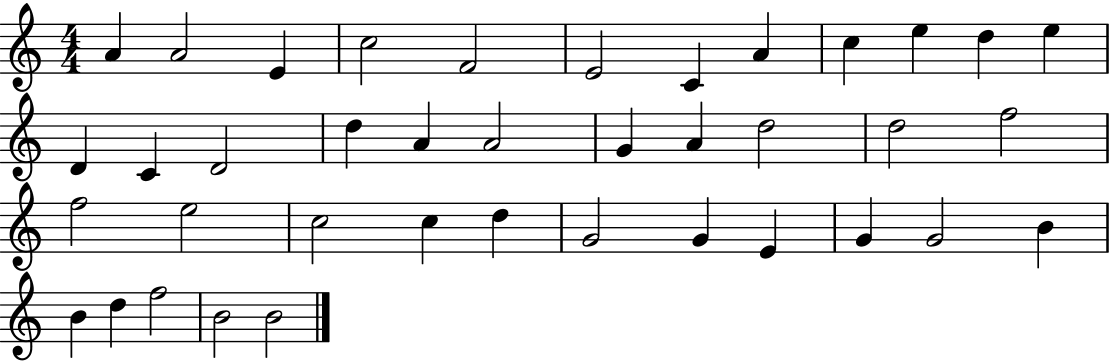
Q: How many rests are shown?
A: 0